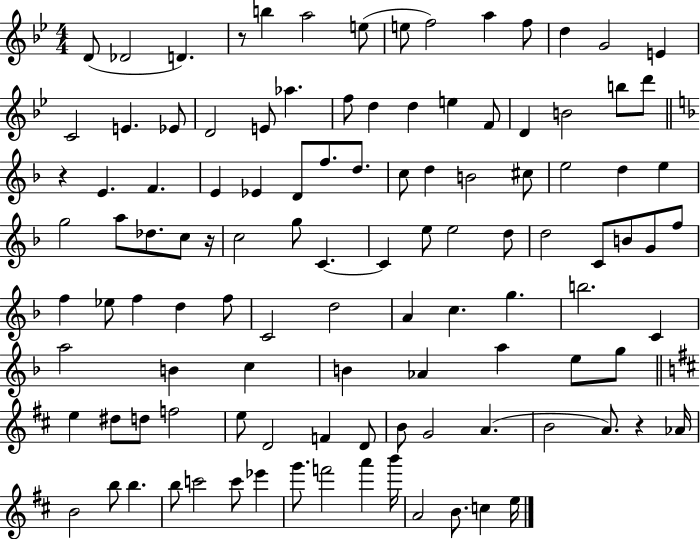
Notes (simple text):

D4/e Db4/h D4/q. R/e B5/q A5/h E5/e E5/e F5/h A5/q F5/e D5/q G4/h E4/q C4/h E4/q. Eb4/e D4/h E4/e Ab5/q. F5/e D5/q D5/q E5/q F4/e D4/q B4/h B5/e D6/e R/q E4/q. F4/q. E4/q Eb4/q D4/e F5/e. D5/e. C5/e D5/q B4/h C#5/e E5/h D5/q E5/q G5/h A5/e Db5/e. C5/e R/s C5/h G5/e C4/q. C4/q E5/e E5/h D5/e D5/h C4/e B4/e G4/e F5/e F5/q Eb5/e F5/q D5/q F5/e C4/h D5/h A4/q C5/q. G5/q. B5/h. C4/q A5/h B4/q C5/q B4/q Ab4/q A5/q E5/e G5/e E5/q D#5/e D5/e F5/h E5/e D4/h F4/q D4/e B4/e G4/h A4/q. B4/h A4/e. R/q Ab4/s B4/h B5/e B5/q. B5/e C6/h C6/e Eb6/q G6/e. F6/h A6/q B6/s A4/h B4/e. C5/q E5/s